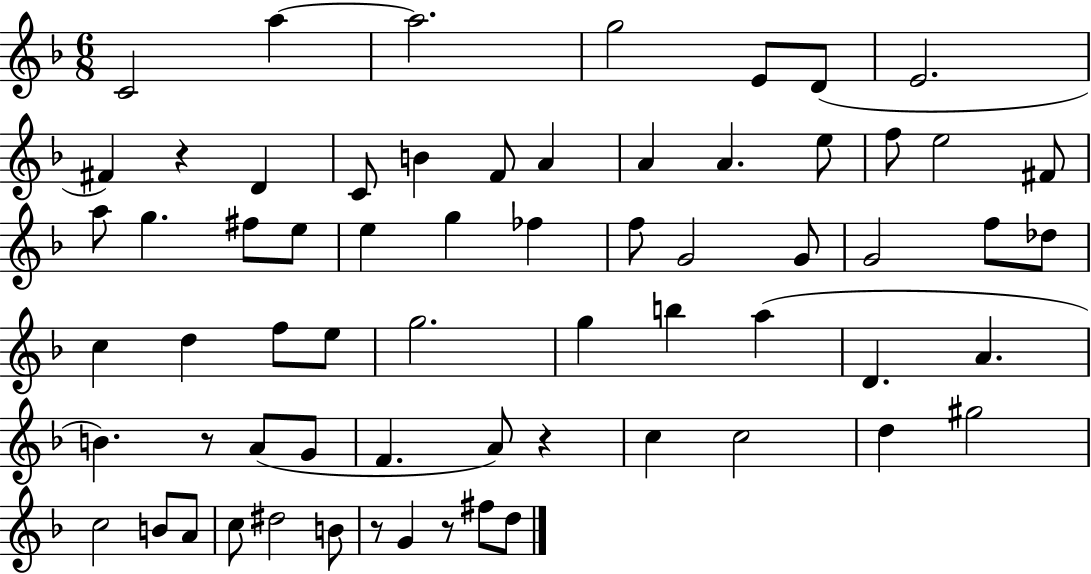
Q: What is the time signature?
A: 6/8